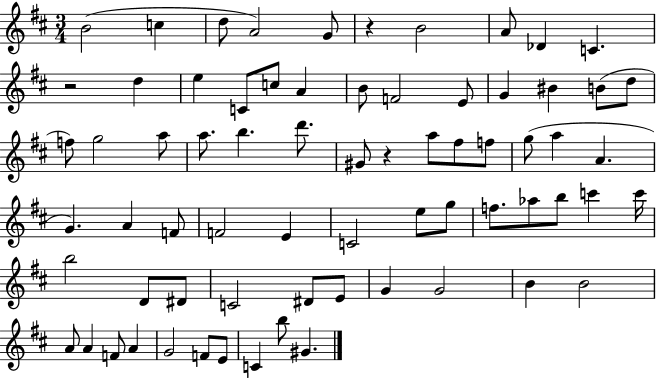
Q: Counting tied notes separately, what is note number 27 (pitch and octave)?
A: D6